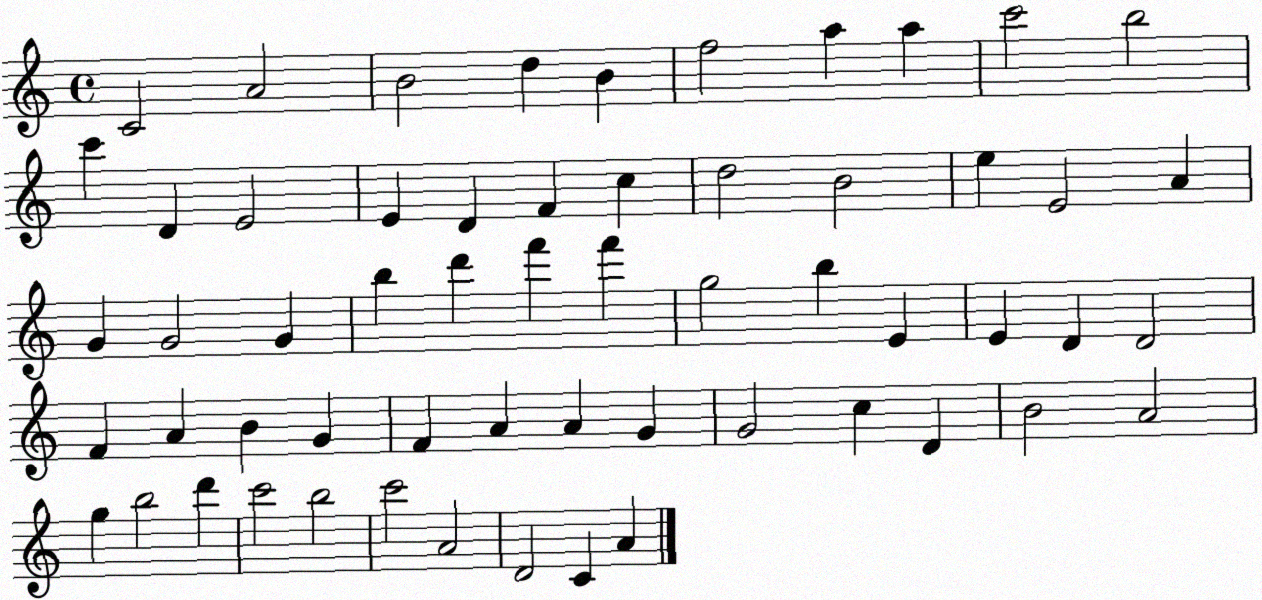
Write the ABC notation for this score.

X:1
T:
M:C
L:1/8
K:C
C4 A4 | B4 d2 B2 | f4 a2 a2 | c'4 b4 |
c'2 D2 E4 | E2 D2 F2 c2 | d4 B4 | e2 E4 A2 |
G2 G4 G2 | b2 d'2 f'2 f'2 | g4 b2 E2 | E2 D2 D4 |
F2 A2 B2 G2 | F2 A2 A2 G2 | G4 c2 D2 | B4 A4 |
g2 b4 d'2 | c'4 b4 | c'4 A4 | D4 C2 A2 |]